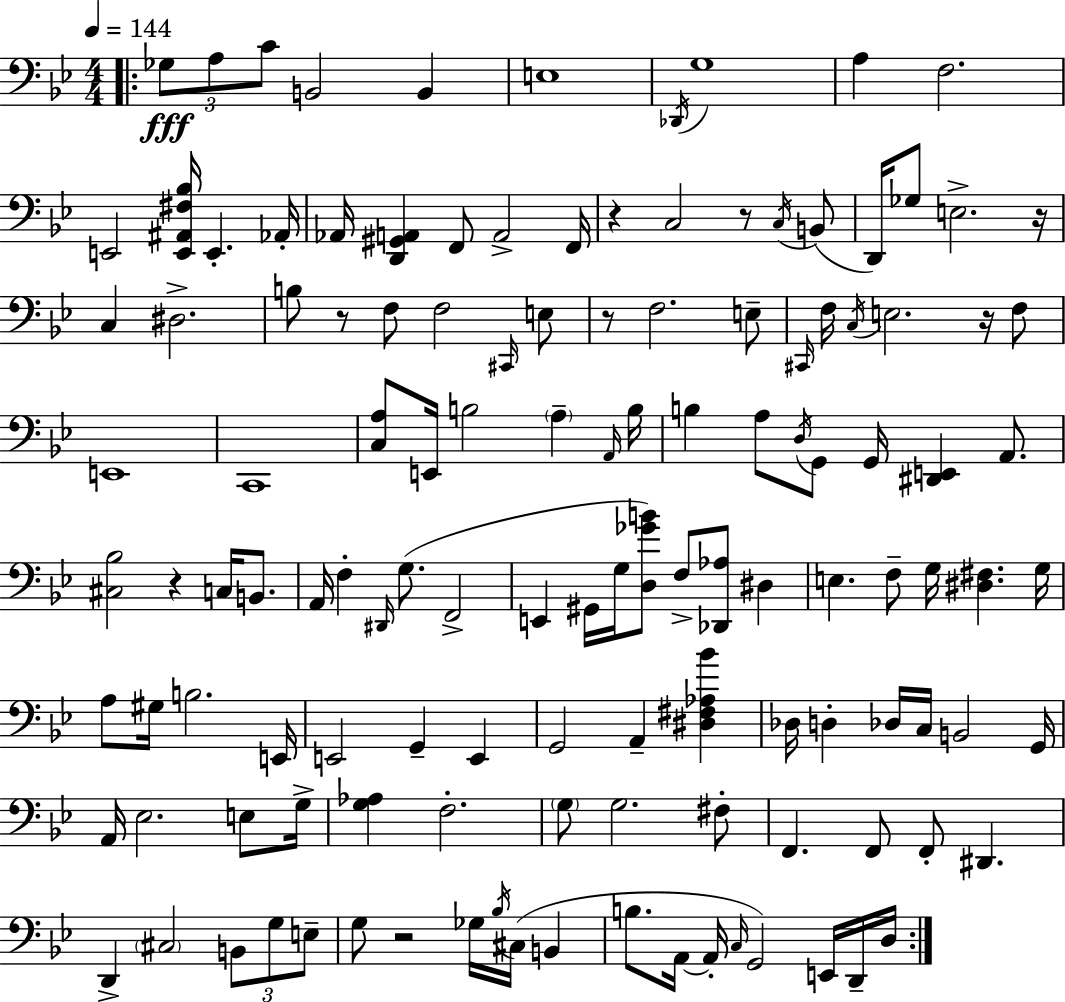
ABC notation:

X:1
T:
M:4/4
L:1/8
Q:1/4=144
K:Bb clef=bass
|: (3!fff!_G, A, C =B,,4 =B,,2 | =E,8 | {/_D,,/2} G,8 | A,2 F,6 |
=E,,4 [=E,,^A,,^F,B,]/2 .=E,,3 ._A,,/2 | _A,,/2 [D,,^G,,=A,,]2 F,, !accent!=A,,4 F,,/2 | z2 C,4 z {/C,/2} (=B,, | D,,/2) _G, !accent!=E,6 z/2 |
C,2 !accent!^D,6 | =B, z F, F,4 {^C,,/2} =E, | z F,6 !tenuto!=E, | {^C,,/2} F,/2 {/=C,/2} =E,6 z/2 F, |
=E,,8 | C,,8 | [C,A,] =E,,/2 =B,4 !tenuto!A,2 {A,,/2} =B,/2 | =B,2 A, {/D,/2} G,, G,,/2 [^D,,=E,,]2 A,,3/2 |
[^C,B,]4 z2 =C,/2 =B,,3/2 | A,,/2 .F,2 {^D,,/2} (G,3/2 !accent!F,,4 | =E,,2 ^G,,/2 =G,/2 [D,_G=B]) !accent!F, [_D,,_A,] ^D,2 | =E,3 !tenuto!F, G,/2 [^D,^F,]3 G,/2 |
A, ^G,/2 =B,6 =E,,/2 | =E,,4 !tenuto!G,,2 =E,,2 | G,,4 !tenuto!A,,2 [^D,^F,_A,B]2 | _D,/2 .=D,2 _D,/2 C,/2 =B,,4 G,,/2 |
A,,/2 E,6 =E, !accent!G,/2 | [G,_A,]2 .F,6 | G, G,6 .^F, | F,,3 F,, .F,, ^D,,3 |
!accent!D,,2 ^C,4 (3=B,, G, !tenuto!=E, | G, z4 _G,/2 {/B,/2} (^C,/2 =B,,2 | =B,3/2 A,,/2- .A,,/2 {C,/2} G,,4) =E,,/2 !tenuto!D,,/2 D,/2 :|